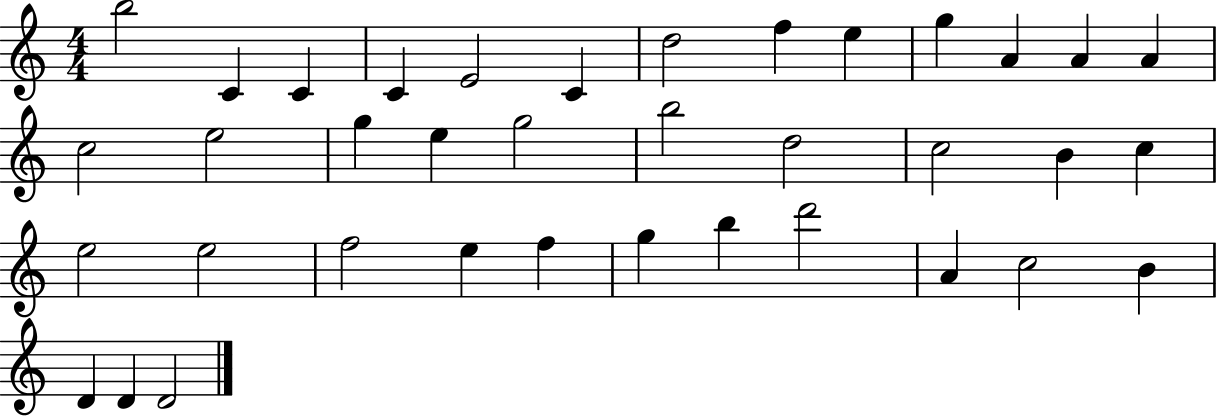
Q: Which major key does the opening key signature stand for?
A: C major